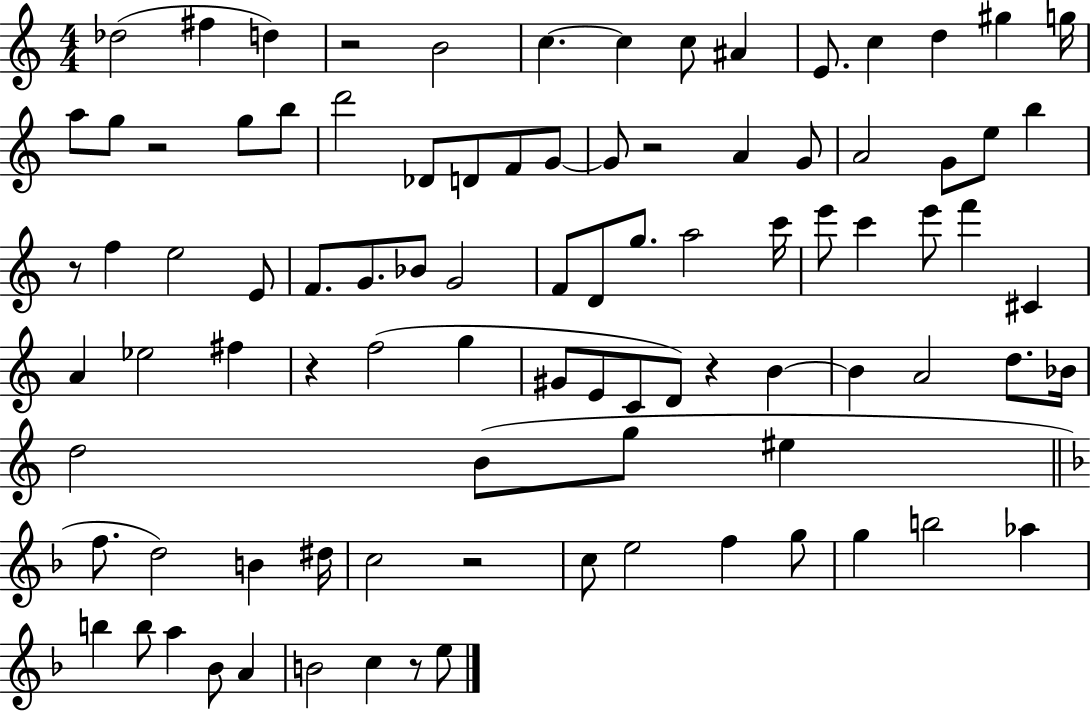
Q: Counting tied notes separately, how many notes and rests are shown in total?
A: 92